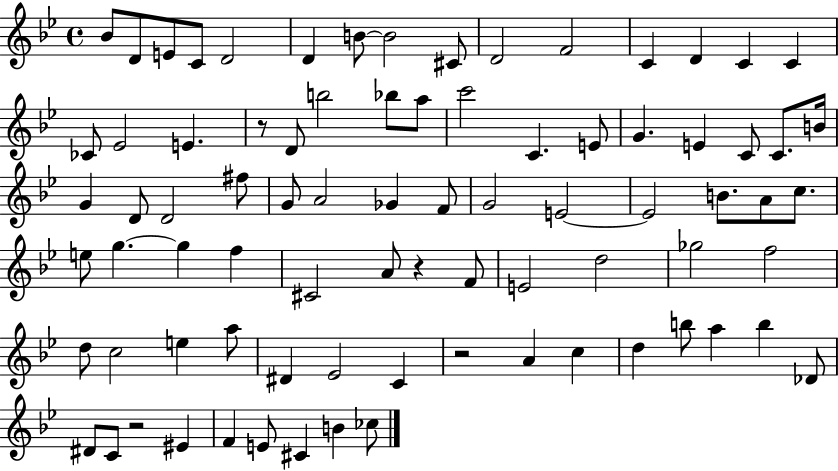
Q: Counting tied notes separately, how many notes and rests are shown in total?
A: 81